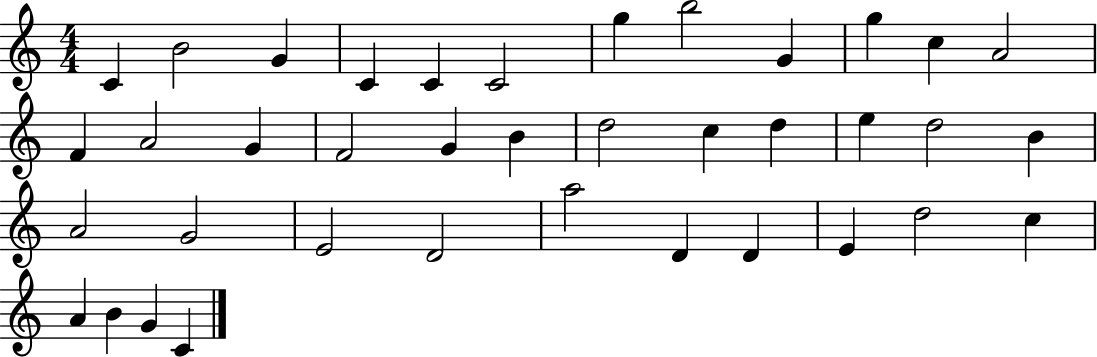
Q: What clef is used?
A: treble